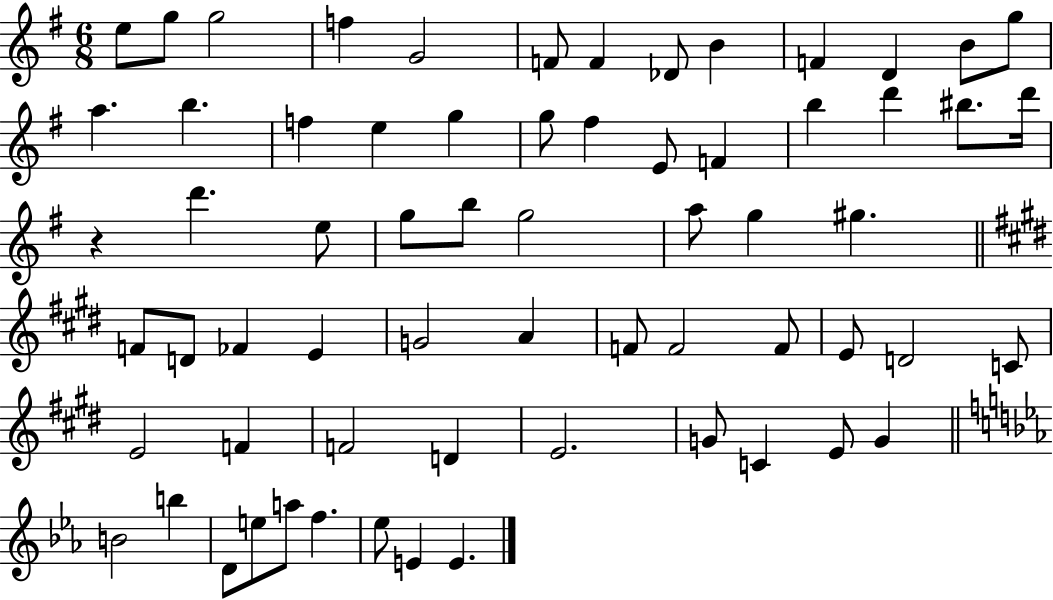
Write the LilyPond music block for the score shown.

{
  \clef treble
  \numericTimeSignature
  \time 6/8
  \key g \major
  e''8 g''8 g''2 | f''4 g'2 | f'8 f'4 des'8 b'4 | f'4 d'4 b'8 g''8 | \break a''4. b''4. | f''4 e''4 g''4 | g''8 fis''4 e'8 f'4 | b''4 d'''4 bis''8. d'''16 | \break r4 d'''4. e''8 | g''8 b''8 g''2 | a''8 g''4 gis''4. | \bar "||" \break \key e \major f'8 d'8 fes'4 e'4 | g'2 a'4 | f'8 f'2 f'8 | e'8 d'2 c'8 | \break e'2 f'4 | f'2 d'4 | e'2. | g'8 c'4 e'8 g'4 | \break \bar "||" \break \key ees \major b'2 b''4 | d'8 e''8 a''8 f''4. | ees''8 e'4 e'4. | \bar "|."
}